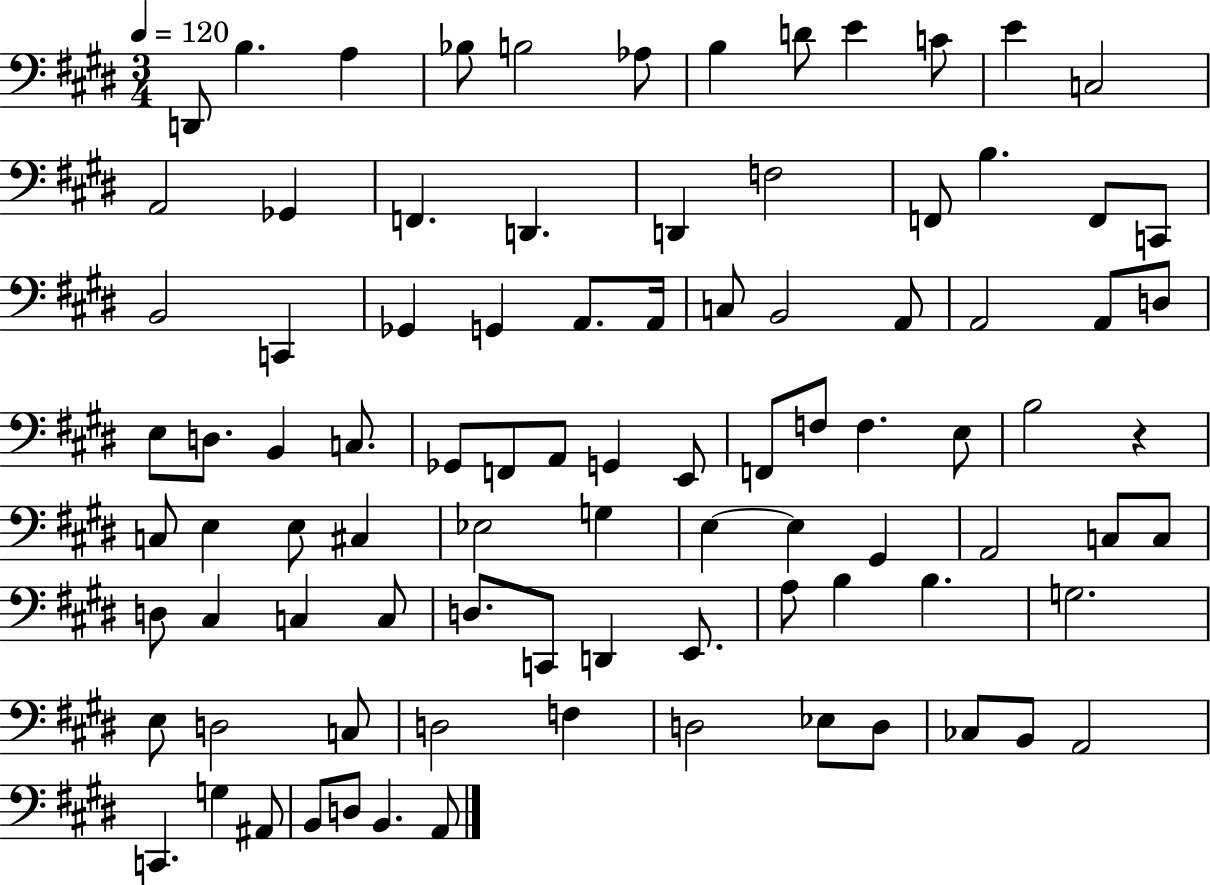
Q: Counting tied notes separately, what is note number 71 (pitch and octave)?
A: B3